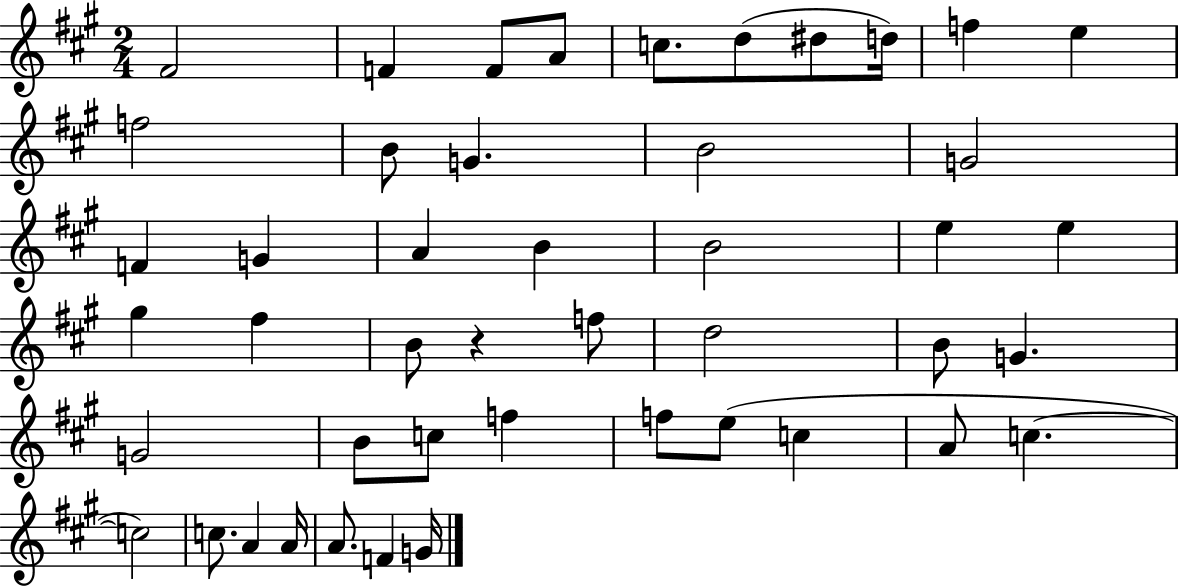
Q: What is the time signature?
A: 2/4